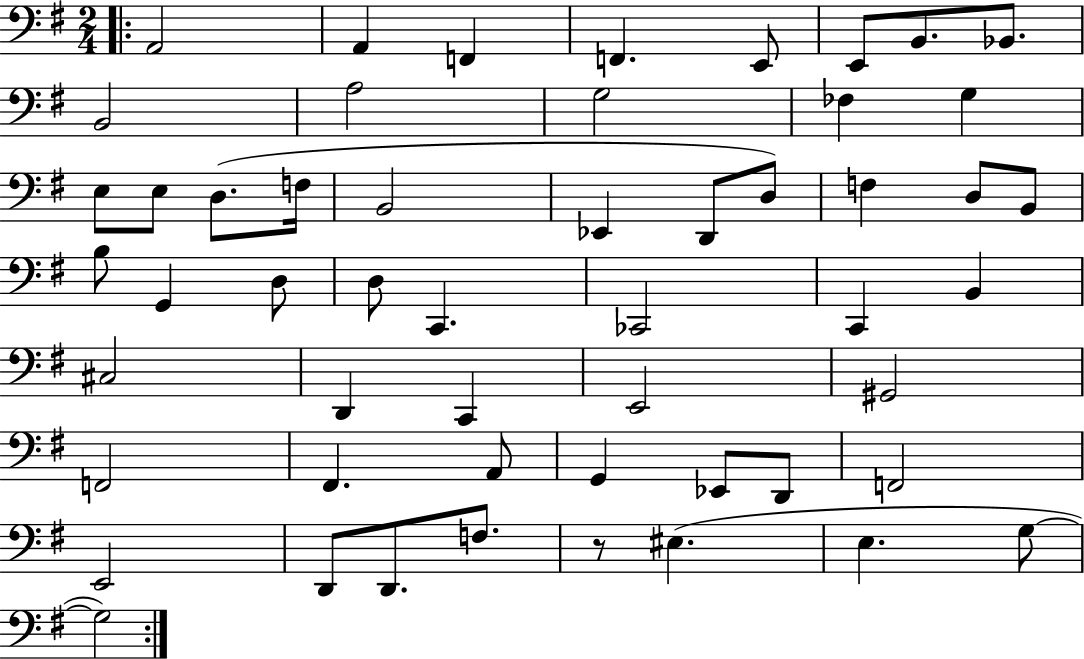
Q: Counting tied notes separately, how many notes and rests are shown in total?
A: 53